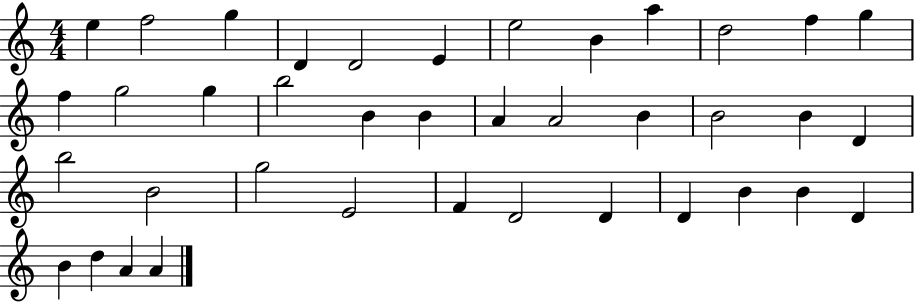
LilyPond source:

{
  \clef treble
  \numericTimeSignature
  \time 4/4
  \key c \major
  e''4 f''2 g''4 | d'4 d'2 e'4 | e''2 b'4 a''4 | d''2 f''4 g''4 | \break f''4 g''2 g''4 | b''2 b'4 b'4 | a'4 a'2 b'4 | b'2 b'4 d'4 | \break b''2 b'2 | g''2 e'2 | f'4 d'2 d'4 | d'4 b'4 b'4 d'4 | \break b'4 d''4 a'4 a'4 | \bar "|."
}